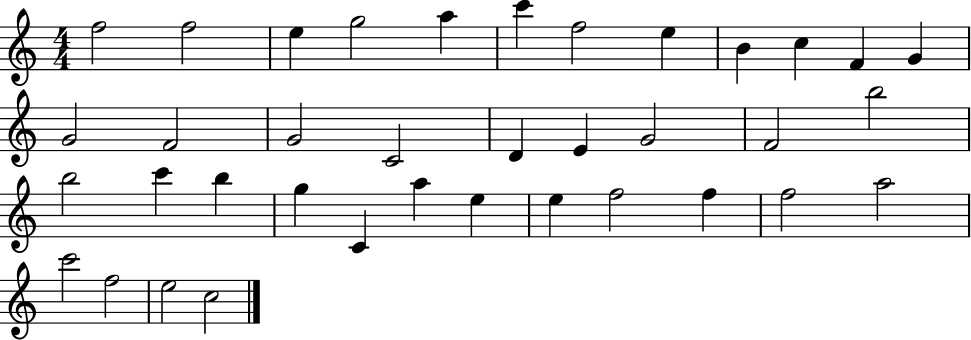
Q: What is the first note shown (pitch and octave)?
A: F5